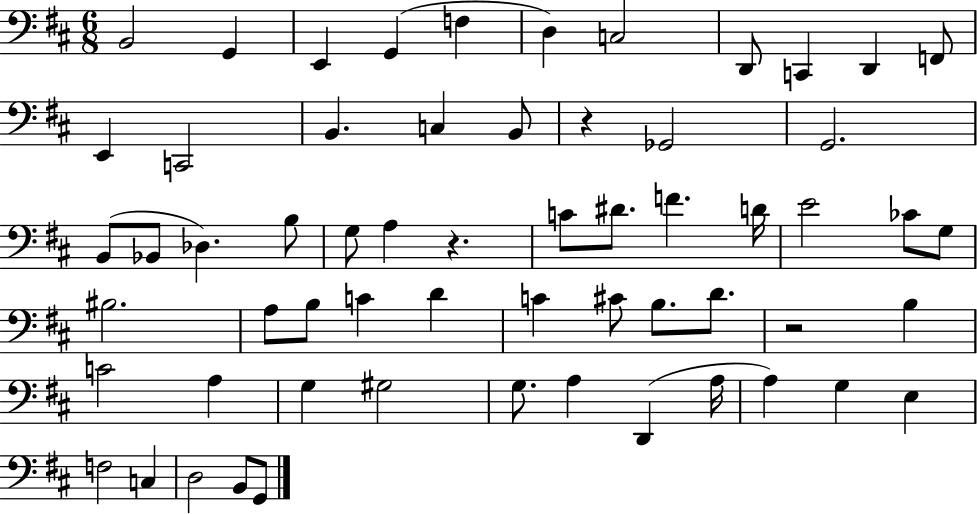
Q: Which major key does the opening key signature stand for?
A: D major